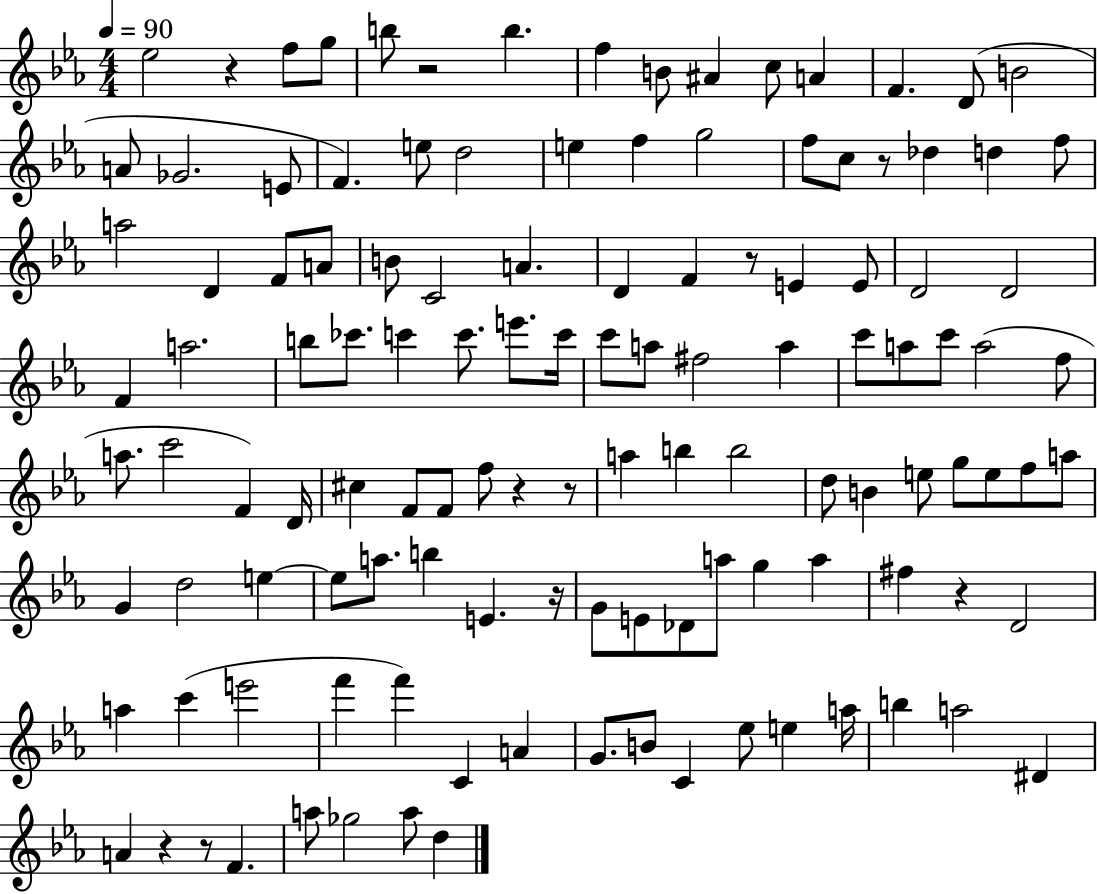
{
  \clef treble
  \numericTimeSignature
  \time 4/4
  \key ees \major
  \tempo 4 = 90
  ees''2 r4 f''8 g''8 | b''8 r2 b''4. | f''4 b'8 ais'4 c''8 a'4 | f'4. d'8( b'2 | \break a'8 ges'2. e'8 | f'4.) e''8 d''2 | e''4 f''4 g''2 | f''8 c''8 r8 des''4 d''4 f''8 | \break a''2 d'4 f'8 a'8 | b'8 c'2 a'4. | d'4 f'4 r8 e'4 e'8 | d'2 d'2 | \break f'4 a''2. | b''8 ces'''8. c'''4 c'''8. e'''8. c'''16 | c'''8 a''8 fis''2 a''4 | c'''8 a''8 c'''8 a''2( f''8 | \break a''8. c'''2 f'4) d'16 | cis''4 f'8 f'8 f''8 r4 r8 | a''4 b''4 b''2 | d''8 b'4 e''8 g''8 e''8 f''8 a''8 | \break g'4 d''2 e''4~ | e''8 a''8. b''4 e'4. r16 | g'8 e'8 des'8 a''8 g''4 a''4 | fis''4 r4 d'2 | \break a''4 c'''4( e'''2 | f'''4 f'''4) c'4 a'4 | g'8. b'8 c'4 ees''8 e''4 a''16 | b''4 a''2 dis'4 | \break a'4 r4 r8 f'4. | a''8 ges''2 a''8 d''4 | \bar "|."
}